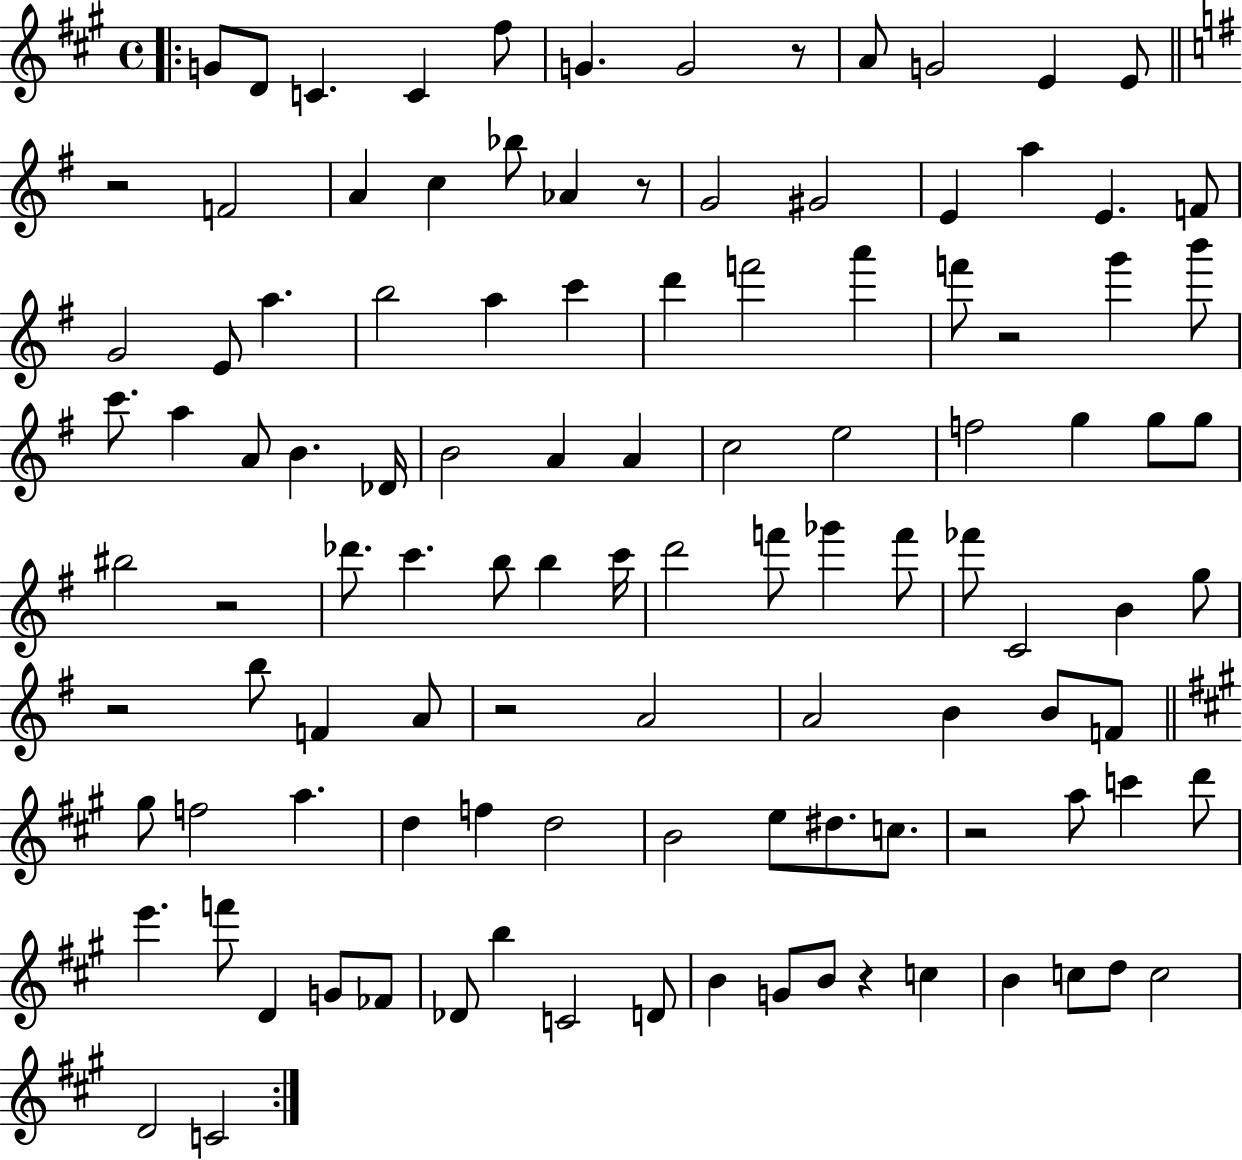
G4/e D4/e C4/q. C4/q F#5/e G4/q. G4/h R/e A4/e G4/h E4/q E4/e R/h F4/h A4/q C5/q Bb5/e Ab4/q R/e G4/h G#4/h E4/q A5/q E4/q. F4/e G4/h E4/e A5/q. B5/h A5/q C6/q D6/q F6/h A6/q F6/e R/h G6/q B6/e C6/e. A5/q A4/e B4/q. Db4/s B4/h A4/q A4/q C5/h E5/h F5/h G5/q G5/e G5/e B#5/h R/h Db6/e. C6/q. B5/e B5/q C6/s D6/h F6/e Gb6/q F6/e Fb6/e C4/h B4/q G5/e R/h B5/e F4/q A4/e R/h A4/h A4/h B4/q B4/e F4/e G#5/e F5/h A5/q. D5/q F5/q D5/h B4/h E5/e D#5/e. C5/e. R/h A5/e C6/q D6/e E6/q. F6/e D4/q G4/e Fb4/e Db4/e B5/q C4/h D4/e B4/q G4/e B4/e R/q C5/q B4/q C5/e D5/e C5/h D4/h C4/h